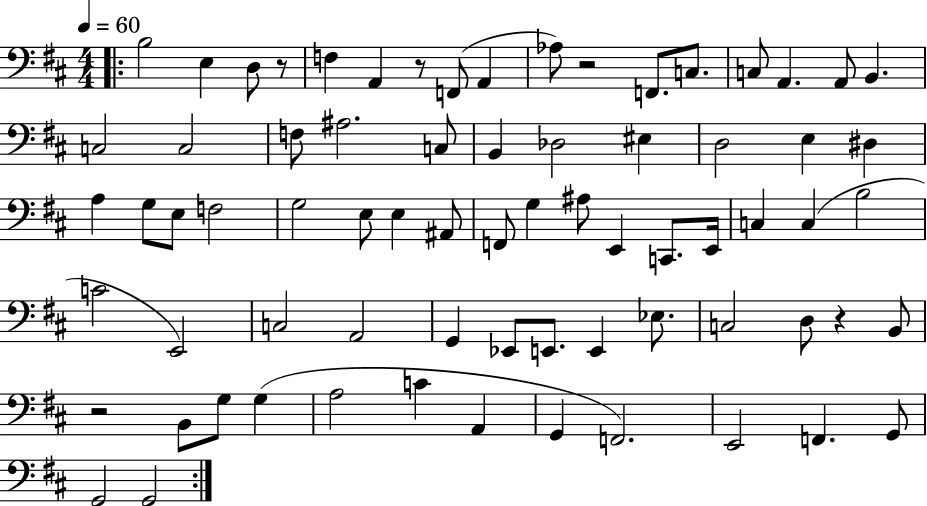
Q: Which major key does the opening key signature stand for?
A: D major